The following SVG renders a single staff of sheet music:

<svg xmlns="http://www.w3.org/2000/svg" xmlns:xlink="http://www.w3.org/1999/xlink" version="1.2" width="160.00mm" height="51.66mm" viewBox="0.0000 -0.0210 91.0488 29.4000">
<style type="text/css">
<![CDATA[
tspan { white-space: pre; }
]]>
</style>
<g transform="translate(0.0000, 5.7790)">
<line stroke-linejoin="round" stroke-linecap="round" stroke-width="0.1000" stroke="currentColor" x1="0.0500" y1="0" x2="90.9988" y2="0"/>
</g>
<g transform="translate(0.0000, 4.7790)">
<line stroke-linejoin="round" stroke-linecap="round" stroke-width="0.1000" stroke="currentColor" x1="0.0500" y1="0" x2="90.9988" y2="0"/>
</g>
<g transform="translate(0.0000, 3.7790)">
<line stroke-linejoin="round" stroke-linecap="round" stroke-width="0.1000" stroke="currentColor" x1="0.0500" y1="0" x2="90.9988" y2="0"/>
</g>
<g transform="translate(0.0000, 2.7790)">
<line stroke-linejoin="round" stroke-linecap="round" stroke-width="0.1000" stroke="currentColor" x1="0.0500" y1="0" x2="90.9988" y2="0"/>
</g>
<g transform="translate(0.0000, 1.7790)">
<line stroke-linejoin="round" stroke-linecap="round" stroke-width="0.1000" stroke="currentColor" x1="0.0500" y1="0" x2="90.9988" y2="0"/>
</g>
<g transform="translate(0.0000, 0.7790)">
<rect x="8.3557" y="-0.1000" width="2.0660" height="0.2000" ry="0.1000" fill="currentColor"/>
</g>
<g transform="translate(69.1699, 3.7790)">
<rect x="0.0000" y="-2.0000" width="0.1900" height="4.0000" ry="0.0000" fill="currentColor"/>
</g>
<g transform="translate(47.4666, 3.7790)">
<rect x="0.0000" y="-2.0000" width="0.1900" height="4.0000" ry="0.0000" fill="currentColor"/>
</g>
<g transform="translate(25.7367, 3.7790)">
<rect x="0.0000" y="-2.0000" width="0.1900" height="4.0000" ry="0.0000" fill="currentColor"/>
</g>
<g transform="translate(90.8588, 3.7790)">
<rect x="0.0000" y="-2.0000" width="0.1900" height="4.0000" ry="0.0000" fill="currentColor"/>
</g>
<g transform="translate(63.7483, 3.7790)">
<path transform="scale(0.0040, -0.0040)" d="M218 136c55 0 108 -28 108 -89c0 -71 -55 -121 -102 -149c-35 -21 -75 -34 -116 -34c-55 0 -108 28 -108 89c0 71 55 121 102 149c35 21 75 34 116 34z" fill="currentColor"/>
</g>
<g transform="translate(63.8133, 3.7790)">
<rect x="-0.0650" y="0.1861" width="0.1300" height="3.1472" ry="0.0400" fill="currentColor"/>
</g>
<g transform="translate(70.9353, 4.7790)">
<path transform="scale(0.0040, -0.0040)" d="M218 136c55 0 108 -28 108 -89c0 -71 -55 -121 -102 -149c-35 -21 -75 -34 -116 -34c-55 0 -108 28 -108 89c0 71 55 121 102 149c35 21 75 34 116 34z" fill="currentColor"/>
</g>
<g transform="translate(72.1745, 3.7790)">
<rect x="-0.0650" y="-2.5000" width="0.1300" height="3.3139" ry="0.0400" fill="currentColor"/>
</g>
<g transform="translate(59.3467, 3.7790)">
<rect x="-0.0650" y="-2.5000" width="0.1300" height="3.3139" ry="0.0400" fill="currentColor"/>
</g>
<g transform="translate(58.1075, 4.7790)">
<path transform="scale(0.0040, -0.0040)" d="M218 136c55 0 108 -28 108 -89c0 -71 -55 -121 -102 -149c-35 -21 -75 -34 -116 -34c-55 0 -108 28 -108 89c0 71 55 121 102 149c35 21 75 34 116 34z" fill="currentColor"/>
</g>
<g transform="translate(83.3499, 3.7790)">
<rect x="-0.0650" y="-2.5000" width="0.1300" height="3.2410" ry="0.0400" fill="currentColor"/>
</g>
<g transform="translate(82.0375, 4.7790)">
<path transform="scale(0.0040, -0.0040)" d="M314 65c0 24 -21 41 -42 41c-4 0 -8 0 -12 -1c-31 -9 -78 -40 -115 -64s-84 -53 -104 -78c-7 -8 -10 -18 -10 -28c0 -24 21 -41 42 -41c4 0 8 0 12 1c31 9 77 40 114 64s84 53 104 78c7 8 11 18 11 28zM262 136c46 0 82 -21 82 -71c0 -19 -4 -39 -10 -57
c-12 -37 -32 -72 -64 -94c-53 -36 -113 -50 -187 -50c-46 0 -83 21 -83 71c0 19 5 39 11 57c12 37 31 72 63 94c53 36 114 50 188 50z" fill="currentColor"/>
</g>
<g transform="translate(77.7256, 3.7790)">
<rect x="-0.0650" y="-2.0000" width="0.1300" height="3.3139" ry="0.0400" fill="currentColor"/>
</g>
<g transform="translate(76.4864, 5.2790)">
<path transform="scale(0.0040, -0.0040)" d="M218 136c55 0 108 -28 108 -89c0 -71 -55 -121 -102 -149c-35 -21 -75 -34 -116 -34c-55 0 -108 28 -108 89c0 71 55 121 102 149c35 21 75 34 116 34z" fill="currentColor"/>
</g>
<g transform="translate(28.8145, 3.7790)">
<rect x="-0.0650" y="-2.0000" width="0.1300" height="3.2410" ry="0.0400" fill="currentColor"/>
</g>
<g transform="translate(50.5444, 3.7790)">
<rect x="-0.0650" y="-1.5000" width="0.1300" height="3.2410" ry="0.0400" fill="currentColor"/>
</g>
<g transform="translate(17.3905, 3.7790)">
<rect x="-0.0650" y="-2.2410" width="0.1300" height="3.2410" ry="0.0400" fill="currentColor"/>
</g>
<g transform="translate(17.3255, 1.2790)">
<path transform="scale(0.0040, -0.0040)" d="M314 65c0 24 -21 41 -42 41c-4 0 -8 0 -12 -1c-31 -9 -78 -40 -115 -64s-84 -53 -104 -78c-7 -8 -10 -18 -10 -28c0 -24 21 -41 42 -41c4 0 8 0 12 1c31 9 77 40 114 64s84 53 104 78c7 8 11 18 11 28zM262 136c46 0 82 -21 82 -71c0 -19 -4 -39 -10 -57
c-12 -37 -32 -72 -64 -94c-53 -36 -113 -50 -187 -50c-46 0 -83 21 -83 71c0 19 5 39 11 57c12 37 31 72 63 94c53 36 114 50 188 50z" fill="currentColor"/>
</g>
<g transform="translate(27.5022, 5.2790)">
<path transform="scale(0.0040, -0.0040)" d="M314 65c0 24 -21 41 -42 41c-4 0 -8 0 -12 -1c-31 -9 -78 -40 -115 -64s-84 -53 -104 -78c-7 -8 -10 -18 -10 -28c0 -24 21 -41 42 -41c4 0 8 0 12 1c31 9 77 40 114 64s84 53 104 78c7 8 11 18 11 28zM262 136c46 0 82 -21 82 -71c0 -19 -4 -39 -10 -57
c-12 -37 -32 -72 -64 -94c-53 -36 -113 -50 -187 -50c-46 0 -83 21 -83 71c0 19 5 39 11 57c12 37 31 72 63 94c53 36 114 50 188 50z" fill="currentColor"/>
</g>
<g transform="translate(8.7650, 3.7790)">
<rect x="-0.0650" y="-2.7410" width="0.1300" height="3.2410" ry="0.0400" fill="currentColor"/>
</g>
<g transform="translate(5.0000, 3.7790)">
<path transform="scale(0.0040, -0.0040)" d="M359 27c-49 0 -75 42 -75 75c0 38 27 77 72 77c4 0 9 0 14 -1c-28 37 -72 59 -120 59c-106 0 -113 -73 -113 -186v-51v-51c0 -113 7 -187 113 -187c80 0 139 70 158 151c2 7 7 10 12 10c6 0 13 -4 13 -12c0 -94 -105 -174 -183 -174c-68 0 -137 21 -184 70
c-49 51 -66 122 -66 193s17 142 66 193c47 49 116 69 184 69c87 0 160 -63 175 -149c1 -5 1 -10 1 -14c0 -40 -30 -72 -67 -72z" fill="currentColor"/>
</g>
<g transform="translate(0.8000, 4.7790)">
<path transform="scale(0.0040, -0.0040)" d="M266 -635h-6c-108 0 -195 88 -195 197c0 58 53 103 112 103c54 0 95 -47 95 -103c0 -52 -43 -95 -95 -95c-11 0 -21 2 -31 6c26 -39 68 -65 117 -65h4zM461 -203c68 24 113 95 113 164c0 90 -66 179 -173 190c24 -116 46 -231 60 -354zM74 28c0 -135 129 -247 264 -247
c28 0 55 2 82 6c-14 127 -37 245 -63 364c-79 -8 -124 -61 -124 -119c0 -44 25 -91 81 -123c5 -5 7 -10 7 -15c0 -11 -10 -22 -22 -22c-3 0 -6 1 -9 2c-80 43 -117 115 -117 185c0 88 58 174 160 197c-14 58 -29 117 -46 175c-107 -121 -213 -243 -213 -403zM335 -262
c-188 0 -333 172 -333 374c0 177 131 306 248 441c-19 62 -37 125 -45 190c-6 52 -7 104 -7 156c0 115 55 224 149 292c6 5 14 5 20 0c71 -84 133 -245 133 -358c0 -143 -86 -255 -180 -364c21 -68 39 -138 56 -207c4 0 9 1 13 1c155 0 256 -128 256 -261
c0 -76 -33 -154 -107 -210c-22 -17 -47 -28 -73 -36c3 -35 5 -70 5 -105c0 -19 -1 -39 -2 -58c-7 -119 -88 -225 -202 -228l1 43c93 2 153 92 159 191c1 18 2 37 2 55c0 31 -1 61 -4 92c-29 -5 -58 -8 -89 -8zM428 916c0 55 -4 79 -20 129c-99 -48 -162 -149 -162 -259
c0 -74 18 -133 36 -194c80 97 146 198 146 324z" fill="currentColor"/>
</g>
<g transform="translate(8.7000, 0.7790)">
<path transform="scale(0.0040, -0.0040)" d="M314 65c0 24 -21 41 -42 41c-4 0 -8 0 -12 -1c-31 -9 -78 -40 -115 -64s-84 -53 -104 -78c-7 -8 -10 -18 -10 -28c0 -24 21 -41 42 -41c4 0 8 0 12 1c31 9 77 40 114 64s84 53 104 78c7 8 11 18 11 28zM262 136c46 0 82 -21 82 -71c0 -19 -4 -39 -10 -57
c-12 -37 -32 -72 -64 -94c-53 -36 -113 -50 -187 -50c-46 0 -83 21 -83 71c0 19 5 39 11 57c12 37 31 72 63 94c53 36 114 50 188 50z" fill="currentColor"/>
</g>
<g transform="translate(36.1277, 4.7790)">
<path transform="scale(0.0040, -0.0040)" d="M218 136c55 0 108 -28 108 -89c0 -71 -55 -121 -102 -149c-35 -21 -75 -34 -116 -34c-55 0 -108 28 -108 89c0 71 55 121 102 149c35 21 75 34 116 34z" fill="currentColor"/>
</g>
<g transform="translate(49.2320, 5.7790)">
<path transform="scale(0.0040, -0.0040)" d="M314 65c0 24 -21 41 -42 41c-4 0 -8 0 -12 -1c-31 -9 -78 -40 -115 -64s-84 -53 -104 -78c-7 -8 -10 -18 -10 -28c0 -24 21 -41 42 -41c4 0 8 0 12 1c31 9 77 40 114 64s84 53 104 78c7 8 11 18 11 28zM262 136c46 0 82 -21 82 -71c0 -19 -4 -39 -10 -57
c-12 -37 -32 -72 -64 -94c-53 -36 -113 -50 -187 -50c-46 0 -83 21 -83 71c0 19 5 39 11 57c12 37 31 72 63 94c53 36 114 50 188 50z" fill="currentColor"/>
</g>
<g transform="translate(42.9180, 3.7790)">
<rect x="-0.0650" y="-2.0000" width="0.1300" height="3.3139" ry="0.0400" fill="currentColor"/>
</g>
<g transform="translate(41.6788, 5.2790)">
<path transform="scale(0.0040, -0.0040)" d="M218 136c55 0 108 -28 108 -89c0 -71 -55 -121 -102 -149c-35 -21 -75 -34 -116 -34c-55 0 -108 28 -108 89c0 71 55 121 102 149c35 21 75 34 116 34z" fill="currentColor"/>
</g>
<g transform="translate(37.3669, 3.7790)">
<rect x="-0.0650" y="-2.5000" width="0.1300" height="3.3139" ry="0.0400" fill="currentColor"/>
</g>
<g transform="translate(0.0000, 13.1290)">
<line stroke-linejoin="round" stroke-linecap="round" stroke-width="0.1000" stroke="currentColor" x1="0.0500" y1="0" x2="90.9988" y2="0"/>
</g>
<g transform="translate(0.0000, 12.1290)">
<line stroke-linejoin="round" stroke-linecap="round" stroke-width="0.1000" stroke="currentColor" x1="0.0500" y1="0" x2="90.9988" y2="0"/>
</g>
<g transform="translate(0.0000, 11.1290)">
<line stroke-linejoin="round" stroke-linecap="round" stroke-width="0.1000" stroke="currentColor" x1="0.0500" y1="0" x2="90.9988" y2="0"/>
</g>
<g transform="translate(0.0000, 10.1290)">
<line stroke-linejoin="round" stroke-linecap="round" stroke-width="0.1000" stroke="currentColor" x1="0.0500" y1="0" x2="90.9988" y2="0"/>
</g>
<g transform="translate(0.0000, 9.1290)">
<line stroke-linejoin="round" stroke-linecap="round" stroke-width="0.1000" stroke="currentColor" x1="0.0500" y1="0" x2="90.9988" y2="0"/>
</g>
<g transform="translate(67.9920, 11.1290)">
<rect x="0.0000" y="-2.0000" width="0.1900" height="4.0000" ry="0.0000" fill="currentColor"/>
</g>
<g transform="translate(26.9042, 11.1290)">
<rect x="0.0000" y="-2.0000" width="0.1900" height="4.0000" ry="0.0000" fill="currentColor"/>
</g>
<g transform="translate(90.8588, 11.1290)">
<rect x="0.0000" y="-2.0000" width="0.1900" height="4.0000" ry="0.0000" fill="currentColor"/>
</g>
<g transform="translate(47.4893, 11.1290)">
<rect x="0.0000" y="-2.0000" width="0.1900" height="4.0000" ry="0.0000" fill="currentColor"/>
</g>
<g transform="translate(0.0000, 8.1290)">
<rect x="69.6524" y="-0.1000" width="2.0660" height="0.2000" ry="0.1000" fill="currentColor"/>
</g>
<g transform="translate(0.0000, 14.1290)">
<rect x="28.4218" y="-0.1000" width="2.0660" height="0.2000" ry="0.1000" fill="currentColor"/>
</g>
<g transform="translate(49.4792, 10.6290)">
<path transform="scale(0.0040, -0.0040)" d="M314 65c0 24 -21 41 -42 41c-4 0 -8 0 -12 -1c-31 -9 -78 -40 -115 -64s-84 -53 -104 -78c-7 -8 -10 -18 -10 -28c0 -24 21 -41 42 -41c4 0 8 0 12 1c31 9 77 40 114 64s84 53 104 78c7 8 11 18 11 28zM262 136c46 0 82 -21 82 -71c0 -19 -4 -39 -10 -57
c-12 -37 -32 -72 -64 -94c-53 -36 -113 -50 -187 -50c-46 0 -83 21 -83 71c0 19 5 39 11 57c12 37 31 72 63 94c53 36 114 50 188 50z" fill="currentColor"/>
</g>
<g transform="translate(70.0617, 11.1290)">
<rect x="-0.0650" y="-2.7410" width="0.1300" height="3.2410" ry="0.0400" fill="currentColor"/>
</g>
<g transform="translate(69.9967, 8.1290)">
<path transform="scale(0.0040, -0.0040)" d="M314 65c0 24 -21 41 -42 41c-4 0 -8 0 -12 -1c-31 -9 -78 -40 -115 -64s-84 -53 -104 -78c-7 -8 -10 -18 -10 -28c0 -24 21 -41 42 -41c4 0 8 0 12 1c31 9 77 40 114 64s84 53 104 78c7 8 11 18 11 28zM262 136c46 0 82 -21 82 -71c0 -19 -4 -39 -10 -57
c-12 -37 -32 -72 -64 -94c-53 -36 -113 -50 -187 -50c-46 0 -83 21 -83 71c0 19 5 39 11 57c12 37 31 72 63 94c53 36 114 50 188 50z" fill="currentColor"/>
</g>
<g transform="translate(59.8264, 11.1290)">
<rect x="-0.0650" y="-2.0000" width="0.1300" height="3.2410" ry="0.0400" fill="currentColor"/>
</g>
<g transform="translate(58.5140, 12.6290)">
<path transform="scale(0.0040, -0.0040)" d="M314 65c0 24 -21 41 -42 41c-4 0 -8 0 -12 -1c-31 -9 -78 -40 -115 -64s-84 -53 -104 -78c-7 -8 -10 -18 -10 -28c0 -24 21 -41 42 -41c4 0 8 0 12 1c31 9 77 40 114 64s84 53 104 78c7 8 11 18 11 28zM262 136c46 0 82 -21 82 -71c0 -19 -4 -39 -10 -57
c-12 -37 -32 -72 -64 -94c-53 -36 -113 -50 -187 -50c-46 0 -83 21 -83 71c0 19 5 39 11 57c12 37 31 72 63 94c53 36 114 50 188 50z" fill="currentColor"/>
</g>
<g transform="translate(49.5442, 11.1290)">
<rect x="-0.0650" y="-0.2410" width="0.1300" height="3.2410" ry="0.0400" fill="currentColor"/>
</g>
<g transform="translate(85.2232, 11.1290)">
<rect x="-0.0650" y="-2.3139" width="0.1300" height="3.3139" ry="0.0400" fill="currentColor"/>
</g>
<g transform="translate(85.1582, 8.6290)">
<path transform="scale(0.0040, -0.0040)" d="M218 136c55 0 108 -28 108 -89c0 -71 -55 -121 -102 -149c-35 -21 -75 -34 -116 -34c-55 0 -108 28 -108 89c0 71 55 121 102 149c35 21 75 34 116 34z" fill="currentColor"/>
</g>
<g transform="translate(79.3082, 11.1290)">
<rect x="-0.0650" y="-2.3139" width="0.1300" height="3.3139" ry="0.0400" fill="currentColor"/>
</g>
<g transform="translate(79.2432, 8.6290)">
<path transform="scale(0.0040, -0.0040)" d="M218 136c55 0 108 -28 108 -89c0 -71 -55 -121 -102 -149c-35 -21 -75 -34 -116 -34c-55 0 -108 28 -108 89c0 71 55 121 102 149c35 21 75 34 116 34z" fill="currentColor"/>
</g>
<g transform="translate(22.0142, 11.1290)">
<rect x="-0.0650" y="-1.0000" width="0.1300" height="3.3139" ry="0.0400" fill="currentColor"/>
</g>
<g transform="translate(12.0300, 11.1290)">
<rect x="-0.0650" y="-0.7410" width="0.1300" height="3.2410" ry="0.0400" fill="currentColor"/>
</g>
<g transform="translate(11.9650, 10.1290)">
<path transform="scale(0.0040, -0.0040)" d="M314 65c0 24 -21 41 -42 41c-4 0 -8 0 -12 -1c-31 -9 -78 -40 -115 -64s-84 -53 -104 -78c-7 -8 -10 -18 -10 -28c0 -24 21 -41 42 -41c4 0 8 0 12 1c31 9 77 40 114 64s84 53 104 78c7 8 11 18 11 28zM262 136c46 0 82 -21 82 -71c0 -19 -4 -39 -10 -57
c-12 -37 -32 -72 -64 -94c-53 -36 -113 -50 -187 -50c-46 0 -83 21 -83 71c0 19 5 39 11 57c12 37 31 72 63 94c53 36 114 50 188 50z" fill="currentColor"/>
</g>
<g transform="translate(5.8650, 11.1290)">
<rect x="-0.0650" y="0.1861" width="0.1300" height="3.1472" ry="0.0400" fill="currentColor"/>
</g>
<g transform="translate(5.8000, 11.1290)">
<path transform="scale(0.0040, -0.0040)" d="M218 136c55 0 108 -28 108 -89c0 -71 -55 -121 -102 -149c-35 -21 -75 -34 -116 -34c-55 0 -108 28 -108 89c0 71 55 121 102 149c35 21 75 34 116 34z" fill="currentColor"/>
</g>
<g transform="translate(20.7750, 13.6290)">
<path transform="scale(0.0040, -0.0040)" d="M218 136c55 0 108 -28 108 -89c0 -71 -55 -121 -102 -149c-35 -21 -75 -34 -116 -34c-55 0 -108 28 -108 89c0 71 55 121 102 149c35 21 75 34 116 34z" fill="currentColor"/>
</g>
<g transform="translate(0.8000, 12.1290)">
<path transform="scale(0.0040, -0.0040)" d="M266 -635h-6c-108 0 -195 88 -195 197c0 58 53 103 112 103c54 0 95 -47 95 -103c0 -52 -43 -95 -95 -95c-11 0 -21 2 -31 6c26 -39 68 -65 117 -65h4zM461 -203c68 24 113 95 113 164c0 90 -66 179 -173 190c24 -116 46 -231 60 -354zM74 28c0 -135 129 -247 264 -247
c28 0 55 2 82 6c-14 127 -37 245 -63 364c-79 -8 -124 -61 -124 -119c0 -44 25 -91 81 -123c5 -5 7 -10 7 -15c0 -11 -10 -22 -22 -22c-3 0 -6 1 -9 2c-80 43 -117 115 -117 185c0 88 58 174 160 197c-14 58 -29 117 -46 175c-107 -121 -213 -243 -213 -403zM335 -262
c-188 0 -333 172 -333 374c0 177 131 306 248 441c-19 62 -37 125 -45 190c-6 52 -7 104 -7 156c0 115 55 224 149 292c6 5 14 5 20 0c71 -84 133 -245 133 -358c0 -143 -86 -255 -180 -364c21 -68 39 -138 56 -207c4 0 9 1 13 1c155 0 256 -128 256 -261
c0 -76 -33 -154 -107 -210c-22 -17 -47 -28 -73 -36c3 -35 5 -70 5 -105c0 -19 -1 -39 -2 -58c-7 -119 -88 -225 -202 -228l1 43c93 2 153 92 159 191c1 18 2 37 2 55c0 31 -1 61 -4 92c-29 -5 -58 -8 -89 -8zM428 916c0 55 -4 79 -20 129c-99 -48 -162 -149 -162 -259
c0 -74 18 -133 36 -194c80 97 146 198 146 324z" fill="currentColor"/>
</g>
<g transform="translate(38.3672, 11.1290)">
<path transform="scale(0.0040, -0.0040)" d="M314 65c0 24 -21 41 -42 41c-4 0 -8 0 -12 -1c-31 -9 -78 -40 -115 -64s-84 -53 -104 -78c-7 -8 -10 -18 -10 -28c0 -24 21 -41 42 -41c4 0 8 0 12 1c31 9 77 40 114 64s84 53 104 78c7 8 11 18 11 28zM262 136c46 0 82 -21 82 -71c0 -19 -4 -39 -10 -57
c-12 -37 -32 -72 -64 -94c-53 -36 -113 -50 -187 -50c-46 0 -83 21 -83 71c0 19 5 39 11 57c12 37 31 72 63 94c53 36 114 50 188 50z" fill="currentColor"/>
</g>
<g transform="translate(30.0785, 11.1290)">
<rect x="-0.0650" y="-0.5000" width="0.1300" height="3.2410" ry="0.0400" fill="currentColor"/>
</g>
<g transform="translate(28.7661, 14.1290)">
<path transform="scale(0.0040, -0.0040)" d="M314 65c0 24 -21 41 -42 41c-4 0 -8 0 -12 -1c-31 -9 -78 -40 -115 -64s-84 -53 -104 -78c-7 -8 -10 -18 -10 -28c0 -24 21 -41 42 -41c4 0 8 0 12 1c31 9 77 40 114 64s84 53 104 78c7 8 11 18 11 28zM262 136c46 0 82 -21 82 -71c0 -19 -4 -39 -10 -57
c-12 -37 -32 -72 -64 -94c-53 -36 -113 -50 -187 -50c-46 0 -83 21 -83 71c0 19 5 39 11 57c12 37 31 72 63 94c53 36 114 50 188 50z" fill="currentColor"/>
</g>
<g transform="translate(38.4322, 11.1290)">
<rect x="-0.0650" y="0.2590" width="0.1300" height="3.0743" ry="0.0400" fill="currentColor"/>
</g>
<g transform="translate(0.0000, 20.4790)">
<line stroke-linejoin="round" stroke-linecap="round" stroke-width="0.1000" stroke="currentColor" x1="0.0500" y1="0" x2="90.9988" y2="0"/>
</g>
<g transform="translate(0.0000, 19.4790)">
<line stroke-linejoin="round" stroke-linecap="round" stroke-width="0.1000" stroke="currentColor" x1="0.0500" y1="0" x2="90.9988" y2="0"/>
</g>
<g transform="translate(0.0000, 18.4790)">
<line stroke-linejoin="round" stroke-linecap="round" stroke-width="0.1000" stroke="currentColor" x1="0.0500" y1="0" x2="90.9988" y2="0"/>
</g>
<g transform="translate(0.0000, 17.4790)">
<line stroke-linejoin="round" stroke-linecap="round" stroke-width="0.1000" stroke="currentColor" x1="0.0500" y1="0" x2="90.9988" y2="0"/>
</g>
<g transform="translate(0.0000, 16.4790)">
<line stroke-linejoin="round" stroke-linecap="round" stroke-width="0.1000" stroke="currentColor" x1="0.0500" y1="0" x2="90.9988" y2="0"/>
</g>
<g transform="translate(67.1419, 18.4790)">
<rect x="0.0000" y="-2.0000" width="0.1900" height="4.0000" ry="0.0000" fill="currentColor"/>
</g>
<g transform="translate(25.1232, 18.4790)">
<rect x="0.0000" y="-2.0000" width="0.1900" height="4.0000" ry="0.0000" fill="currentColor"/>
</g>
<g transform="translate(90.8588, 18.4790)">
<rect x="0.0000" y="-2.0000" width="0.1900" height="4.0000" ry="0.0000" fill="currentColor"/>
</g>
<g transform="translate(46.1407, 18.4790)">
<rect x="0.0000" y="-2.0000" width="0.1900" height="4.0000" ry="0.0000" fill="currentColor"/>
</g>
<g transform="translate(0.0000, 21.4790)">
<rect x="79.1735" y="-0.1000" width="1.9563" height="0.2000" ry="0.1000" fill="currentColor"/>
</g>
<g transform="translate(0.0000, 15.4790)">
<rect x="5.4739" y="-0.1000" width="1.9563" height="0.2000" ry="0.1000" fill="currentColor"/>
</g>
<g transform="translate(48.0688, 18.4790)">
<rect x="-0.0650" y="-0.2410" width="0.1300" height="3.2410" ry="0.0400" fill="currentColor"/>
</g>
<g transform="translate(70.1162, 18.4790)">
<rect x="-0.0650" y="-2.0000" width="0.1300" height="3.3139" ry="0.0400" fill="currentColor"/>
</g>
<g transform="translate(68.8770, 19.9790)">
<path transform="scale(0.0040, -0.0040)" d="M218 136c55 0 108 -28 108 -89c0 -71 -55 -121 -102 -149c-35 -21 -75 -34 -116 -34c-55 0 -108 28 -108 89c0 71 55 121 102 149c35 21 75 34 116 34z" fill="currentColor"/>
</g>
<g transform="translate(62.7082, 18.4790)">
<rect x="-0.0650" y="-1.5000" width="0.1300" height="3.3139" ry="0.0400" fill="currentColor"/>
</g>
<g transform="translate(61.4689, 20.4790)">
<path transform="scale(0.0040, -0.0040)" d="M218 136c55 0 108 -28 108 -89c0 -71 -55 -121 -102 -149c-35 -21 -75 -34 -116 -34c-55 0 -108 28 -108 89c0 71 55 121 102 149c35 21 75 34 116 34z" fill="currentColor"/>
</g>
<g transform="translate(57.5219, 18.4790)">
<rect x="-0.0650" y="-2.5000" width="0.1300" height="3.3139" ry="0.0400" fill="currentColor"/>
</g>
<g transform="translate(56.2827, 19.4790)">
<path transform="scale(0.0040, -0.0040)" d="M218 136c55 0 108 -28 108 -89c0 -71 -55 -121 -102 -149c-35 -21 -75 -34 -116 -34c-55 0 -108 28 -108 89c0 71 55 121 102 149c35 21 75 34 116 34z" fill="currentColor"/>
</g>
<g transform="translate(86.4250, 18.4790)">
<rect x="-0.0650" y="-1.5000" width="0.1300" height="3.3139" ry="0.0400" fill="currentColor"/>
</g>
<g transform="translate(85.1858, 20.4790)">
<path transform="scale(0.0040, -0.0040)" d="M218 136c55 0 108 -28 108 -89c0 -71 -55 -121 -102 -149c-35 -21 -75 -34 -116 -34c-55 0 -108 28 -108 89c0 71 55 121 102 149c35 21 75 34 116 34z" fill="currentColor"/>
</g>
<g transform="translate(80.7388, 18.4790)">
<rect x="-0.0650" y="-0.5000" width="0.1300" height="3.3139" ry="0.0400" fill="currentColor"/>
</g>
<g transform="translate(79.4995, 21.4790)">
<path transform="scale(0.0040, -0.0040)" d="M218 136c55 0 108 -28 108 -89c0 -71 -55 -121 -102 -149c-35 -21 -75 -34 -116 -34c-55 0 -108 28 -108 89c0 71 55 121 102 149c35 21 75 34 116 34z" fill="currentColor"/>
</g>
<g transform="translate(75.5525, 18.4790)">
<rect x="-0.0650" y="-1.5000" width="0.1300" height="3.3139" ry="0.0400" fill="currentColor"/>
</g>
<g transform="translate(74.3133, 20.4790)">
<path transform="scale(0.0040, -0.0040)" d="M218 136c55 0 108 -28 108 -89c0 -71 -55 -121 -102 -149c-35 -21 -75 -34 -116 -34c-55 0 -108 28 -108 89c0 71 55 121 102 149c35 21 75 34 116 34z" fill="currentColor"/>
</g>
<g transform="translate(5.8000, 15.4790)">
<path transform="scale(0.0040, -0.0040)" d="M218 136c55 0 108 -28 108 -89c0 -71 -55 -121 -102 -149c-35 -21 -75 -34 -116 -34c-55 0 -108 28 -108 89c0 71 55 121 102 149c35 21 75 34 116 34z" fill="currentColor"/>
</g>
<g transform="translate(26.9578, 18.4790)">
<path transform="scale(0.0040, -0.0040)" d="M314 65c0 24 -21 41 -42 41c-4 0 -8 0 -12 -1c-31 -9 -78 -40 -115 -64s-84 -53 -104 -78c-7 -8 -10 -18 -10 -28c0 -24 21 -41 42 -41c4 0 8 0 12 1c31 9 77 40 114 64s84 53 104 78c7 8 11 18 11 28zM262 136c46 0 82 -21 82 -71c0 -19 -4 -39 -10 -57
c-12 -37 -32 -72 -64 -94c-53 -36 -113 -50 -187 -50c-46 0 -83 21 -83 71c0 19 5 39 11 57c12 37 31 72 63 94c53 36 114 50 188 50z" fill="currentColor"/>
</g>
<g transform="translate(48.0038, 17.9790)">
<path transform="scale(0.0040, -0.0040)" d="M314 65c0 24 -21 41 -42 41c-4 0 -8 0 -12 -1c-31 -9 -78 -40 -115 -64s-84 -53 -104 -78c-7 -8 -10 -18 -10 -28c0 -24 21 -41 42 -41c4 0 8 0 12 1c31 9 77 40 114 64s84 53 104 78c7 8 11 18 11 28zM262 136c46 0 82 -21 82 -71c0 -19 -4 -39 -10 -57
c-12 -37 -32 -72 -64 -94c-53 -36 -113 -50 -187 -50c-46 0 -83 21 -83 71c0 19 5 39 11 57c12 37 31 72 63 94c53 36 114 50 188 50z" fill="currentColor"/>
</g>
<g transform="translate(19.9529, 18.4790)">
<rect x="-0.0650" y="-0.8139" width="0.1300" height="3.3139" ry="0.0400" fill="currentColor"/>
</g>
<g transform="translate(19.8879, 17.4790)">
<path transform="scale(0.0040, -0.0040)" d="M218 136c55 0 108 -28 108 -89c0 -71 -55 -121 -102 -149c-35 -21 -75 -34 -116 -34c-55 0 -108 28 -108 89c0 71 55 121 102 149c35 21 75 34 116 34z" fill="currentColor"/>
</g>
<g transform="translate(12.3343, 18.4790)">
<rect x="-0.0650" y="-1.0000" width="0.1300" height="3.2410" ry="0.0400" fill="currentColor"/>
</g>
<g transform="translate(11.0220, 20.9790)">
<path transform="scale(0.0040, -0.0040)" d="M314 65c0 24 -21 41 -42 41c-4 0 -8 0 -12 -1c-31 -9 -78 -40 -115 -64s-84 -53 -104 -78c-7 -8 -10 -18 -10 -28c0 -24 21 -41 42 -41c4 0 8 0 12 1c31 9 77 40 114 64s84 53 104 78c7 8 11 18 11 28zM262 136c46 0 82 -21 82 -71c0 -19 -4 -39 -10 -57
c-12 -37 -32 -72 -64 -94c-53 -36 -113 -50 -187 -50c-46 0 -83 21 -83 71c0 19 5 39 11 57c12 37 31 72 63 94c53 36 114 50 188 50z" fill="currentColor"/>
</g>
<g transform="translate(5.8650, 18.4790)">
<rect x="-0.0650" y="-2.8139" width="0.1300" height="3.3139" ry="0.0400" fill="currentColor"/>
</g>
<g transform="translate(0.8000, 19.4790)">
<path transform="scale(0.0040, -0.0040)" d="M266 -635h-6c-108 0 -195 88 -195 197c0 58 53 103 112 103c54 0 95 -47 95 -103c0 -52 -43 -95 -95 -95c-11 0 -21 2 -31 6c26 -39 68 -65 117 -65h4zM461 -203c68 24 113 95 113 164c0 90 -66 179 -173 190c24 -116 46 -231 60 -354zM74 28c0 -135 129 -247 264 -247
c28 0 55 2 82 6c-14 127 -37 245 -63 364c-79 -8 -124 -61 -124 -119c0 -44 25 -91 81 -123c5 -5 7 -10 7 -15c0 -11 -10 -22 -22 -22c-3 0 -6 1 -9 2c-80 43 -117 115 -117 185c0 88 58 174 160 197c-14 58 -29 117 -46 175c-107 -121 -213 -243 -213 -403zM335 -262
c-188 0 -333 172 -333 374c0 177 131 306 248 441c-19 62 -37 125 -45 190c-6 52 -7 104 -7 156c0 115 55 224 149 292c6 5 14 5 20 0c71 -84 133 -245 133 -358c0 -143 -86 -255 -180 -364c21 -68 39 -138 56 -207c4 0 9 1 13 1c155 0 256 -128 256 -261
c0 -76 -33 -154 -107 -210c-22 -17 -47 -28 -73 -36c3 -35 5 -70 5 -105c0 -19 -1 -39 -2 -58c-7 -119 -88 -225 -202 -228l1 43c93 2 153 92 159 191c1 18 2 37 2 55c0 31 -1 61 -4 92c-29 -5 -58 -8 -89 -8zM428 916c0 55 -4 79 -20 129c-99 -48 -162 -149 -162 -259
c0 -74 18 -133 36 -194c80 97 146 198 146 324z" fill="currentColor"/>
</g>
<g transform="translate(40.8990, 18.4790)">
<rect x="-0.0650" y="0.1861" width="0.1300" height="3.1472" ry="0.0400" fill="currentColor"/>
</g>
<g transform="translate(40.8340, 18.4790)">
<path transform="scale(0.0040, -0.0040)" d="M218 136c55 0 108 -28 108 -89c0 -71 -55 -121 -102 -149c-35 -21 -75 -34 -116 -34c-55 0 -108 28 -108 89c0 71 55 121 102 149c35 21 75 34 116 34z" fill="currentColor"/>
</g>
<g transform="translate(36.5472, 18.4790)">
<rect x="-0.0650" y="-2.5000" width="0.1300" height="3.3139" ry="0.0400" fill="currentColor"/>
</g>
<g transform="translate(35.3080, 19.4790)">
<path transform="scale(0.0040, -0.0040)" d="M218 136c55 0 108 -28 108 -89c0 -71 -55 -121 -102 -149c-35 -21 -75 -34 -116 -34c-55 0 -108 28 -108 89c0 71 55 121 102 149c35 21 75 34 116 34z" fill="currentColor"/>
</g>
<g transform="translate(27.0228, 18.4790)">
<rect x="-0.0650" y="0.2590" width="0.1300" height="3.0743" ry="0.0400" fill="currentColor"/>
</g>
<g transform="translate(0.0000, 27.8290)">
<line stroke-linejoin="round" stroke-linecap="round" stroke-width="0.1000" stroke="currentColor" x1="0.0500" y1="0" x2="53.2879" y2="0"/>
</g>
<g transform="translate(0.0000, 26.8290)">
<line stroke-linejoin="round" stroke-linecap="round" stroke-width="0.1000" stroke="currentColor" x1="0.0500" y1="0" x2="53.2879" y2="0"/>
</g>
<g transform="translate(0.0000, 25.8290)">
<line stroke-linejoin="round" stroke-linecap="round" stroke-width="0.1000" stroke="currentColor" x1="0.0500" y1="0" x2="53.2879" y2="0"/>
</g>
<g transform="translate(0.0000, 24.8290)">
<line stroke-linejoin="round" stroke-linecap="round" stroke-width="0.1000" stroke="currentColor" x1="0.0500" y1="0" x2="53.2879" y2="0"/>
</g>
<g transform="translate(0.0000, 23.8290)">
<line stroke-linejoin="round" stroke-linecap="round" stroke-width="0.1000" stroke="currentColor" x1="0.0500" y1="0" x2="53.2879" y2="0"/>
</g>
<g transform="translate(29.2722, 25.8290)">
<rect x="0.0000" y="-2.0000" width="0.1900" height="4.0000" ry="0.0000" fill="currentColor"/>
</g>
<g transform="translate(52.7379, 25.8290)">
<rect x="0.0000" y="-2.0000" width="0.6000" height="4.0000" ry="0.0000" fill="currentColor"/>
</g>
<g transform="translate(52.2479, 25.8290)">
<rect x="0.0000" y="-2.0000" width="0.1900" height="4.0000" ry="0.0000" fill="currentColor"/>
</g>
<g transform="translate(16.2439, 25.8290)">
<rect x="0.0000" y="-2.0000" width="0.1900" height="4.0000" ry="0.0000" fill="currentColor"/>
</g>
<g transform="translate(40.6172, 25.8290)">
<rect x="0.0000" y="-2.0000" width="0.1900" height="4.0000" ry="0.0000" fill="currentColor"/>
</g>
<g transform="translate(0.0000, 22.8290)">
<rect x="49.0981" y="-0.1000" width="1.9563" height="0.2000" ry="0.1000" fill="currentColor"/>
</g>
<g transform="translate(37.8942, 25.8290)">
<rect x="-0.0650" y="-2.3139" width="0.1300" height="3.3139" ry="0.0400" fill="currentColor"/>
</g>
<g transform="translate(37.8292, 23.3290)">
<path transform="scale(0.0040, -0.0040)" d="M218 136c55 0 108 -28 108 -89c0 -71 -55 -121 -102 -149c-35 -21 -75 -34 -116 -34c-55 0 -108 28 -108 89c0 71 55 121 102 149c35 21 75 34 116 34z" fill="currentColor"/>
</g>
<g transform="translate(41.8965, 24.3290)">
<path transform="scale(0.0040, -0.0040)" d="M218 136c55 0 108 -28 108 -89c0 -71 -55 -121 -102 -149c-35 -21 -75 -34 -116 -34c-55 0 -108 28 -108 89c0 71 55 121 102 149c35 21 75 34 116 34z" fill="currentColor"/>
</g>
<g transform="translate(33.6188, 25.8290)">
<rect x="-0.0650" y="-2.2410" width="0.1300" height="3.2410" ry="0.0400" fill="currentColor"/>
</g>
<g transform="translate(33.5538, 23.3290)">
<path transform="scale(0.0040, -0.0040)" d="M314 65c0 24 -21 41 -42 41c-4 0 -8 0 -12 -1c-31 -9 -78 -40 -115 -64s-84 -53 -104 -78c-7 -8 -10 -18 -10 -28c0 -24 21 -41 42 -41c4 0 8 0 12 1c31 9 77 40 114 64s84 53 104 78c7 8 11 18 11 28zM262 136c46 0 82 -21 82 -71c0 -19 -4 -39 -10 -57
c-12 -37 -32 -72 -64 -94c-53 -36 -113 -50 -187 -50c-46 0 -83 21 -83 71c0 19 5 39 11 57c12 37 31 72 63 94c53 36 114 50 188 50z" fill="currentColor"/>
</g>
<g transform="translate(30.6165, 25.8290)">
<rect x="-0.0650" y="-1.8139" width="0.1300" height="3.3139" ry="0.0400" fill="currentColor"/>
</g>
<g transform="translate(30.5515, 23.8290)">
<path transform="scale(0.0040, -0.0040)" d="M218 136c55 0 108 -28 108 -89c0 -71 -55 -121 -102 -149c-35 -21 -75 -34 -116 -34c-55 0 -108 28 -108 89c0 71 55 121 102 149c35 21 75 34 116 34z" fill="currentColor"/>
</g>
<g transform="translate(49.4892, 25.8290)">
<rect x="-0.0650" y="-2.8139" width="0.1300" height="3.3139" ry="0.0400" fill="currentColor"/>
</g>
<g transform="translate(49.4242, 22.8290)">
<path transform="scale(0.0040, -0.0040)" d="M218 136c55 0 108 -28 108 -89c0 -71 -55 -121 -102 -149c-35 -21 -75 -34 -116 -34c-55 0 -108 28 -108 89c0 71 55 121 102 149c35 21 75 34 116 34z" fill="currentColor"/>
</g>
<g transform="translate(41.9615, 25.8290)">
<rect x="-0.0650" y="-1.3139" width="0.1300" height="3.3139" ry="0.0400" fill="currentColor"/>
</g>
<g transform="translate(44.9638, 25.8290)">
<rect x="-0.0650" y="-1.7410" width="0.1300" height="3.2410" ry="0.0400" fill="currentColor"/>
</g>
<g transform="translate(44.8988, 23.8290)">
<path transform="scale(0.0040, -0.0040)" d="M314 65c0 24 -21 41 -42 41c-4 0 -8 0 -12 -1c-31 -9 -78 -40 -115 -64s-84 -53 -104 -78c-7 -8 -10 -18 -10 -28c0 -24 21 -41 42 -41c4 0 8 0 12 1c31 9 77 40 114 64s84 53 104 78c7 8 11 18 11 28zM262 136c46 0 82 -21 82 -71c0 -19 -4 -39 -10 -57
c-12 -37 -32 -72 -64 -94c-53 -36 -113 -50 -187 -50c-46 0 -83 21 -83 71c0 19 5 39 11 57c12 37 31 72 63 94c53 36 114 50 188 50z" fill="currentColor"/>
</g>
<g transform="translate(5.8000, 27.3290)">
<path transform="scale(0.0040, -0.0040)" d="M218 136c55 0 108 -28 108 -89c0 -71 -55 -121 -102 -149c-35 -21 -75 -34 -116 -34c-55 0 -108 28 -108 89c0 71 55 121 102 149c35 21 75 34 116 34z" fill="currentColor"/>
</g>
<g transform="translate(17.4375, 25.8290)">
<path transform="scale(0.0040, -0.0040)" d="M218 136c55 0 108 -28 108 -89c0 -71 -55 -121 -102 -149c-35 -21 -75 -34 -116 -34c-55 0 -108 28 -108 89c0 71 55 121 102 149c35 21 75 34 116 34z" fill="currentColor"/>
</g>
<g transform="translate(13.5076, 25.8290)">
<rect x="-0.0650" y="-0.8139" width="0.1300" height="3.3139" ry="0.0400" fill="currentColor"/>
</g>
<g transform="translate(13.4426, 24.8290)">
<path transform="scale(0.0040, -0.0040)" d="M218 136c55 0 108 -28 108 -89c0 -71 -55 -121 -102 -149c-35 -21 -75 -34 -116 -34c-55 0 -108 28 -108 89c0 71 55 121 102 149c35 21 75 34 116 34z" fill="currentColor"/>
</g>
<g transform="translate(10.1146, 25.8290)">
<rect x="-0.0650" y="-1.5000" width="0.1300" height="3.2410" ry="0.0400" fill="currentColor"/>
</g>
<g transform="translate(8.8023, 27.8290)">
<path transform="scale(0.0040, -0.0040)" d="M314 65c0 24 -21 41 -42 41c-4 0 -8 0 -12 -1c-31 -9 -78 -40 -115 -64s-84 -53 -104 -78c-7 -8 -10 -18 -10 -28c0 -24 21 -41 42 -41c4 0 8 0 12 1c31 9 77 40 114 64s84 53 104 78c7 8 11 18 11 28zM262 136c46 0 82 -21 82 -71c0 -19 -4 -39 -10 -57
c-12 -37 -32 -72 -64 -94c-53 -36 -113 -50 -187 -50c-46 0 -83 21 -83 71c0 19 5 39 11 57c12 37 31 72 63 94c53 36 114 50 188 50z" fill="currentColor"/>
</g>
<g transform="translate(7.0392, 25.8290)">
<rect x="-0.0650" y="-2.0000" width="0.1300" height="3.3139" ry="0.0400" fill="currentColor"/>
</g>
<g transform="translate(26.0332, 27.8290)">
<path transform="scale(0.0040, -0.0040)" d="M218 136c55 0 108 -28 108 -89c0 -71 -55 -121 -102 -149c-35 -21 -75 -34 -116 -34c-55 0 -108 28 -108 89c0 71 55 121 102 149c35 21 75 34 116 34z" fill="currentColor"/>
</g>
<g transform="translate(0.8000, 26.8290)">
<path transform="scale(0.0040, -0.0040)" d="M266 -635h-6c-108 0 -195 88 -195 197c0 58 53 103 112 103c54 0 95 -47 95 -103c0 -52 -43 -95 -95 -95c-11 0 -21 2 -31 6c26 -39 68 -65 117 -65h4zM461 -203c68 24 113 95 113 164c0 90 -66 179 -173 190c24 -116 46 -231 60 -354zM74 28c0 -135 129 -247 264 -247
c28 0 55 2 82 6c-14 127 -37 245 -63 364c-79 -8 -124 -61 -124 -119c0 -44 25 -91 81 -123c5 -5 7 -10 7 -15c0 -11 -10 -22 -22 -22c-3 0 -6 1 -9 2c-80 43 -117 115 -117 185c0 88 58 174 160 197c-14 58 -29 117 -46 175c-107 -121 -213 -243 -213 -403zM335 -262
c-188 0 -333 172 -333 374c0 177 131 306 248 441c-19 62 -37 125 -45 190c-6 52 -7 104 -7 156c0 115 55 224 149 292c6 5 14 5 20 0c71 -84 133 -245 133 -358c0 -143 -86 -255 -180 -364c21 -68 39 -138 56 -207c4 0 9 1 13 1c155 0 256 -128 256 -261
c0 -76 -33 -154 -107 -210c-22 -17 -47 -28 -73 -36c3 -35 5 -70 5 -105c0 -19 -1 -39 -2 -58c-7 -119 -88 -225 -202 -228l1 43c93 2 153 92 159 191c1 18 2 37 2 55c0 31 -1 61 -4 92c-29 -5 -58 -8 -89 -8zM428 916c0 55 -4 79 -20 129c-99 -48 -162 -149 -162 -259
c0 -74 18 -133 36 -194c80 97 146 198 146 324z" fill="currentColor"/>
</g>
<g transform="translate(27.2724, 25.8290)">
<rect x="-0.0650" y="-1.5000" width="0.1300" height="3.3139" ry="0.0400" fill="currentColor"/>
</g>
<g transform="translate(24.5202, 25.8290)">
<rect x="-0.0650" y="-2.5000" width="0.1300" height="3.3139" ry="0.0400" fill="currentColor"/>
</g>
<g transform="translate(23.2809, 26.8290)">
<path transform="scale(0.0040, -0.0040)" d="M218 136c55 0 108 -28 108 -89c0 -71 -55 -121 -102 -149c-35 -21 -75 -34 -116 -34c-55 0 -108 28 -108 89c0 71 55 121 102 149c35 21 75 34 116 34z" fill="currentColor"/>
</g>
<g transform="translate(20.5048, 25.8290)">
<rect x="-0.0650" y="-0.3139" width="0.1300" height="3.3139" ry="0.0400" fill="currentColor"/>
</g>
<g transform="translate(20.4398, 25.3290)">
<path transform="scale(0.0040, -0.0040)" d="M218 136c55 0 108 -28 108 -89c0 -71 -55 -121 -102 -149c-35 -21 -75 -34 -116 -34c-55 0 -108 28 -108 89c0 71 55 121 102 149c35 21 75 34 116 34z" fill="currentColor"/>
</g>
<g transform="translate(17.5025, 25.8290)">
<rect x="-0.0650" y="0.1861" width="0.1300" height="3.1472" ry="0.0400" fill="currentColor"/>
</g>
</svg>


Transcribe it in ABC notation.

X:1
T:
M:C
L:1/8
K:C
a4 g4 | F4 G2 F2 | E4 G2 B2 | G2 F2 G4 |
B2 d4 D2 | C4 B4 | c4 F4 | a4 g2 g2 |
a2 D4 d2 | B4 G2 B2 | c4 G2 E2 | F2 E2 C2 E2 |
F2 E4 d2 | B2 c2 G2 E2 | f2 g4 g2 | e2 f4 a2 |]